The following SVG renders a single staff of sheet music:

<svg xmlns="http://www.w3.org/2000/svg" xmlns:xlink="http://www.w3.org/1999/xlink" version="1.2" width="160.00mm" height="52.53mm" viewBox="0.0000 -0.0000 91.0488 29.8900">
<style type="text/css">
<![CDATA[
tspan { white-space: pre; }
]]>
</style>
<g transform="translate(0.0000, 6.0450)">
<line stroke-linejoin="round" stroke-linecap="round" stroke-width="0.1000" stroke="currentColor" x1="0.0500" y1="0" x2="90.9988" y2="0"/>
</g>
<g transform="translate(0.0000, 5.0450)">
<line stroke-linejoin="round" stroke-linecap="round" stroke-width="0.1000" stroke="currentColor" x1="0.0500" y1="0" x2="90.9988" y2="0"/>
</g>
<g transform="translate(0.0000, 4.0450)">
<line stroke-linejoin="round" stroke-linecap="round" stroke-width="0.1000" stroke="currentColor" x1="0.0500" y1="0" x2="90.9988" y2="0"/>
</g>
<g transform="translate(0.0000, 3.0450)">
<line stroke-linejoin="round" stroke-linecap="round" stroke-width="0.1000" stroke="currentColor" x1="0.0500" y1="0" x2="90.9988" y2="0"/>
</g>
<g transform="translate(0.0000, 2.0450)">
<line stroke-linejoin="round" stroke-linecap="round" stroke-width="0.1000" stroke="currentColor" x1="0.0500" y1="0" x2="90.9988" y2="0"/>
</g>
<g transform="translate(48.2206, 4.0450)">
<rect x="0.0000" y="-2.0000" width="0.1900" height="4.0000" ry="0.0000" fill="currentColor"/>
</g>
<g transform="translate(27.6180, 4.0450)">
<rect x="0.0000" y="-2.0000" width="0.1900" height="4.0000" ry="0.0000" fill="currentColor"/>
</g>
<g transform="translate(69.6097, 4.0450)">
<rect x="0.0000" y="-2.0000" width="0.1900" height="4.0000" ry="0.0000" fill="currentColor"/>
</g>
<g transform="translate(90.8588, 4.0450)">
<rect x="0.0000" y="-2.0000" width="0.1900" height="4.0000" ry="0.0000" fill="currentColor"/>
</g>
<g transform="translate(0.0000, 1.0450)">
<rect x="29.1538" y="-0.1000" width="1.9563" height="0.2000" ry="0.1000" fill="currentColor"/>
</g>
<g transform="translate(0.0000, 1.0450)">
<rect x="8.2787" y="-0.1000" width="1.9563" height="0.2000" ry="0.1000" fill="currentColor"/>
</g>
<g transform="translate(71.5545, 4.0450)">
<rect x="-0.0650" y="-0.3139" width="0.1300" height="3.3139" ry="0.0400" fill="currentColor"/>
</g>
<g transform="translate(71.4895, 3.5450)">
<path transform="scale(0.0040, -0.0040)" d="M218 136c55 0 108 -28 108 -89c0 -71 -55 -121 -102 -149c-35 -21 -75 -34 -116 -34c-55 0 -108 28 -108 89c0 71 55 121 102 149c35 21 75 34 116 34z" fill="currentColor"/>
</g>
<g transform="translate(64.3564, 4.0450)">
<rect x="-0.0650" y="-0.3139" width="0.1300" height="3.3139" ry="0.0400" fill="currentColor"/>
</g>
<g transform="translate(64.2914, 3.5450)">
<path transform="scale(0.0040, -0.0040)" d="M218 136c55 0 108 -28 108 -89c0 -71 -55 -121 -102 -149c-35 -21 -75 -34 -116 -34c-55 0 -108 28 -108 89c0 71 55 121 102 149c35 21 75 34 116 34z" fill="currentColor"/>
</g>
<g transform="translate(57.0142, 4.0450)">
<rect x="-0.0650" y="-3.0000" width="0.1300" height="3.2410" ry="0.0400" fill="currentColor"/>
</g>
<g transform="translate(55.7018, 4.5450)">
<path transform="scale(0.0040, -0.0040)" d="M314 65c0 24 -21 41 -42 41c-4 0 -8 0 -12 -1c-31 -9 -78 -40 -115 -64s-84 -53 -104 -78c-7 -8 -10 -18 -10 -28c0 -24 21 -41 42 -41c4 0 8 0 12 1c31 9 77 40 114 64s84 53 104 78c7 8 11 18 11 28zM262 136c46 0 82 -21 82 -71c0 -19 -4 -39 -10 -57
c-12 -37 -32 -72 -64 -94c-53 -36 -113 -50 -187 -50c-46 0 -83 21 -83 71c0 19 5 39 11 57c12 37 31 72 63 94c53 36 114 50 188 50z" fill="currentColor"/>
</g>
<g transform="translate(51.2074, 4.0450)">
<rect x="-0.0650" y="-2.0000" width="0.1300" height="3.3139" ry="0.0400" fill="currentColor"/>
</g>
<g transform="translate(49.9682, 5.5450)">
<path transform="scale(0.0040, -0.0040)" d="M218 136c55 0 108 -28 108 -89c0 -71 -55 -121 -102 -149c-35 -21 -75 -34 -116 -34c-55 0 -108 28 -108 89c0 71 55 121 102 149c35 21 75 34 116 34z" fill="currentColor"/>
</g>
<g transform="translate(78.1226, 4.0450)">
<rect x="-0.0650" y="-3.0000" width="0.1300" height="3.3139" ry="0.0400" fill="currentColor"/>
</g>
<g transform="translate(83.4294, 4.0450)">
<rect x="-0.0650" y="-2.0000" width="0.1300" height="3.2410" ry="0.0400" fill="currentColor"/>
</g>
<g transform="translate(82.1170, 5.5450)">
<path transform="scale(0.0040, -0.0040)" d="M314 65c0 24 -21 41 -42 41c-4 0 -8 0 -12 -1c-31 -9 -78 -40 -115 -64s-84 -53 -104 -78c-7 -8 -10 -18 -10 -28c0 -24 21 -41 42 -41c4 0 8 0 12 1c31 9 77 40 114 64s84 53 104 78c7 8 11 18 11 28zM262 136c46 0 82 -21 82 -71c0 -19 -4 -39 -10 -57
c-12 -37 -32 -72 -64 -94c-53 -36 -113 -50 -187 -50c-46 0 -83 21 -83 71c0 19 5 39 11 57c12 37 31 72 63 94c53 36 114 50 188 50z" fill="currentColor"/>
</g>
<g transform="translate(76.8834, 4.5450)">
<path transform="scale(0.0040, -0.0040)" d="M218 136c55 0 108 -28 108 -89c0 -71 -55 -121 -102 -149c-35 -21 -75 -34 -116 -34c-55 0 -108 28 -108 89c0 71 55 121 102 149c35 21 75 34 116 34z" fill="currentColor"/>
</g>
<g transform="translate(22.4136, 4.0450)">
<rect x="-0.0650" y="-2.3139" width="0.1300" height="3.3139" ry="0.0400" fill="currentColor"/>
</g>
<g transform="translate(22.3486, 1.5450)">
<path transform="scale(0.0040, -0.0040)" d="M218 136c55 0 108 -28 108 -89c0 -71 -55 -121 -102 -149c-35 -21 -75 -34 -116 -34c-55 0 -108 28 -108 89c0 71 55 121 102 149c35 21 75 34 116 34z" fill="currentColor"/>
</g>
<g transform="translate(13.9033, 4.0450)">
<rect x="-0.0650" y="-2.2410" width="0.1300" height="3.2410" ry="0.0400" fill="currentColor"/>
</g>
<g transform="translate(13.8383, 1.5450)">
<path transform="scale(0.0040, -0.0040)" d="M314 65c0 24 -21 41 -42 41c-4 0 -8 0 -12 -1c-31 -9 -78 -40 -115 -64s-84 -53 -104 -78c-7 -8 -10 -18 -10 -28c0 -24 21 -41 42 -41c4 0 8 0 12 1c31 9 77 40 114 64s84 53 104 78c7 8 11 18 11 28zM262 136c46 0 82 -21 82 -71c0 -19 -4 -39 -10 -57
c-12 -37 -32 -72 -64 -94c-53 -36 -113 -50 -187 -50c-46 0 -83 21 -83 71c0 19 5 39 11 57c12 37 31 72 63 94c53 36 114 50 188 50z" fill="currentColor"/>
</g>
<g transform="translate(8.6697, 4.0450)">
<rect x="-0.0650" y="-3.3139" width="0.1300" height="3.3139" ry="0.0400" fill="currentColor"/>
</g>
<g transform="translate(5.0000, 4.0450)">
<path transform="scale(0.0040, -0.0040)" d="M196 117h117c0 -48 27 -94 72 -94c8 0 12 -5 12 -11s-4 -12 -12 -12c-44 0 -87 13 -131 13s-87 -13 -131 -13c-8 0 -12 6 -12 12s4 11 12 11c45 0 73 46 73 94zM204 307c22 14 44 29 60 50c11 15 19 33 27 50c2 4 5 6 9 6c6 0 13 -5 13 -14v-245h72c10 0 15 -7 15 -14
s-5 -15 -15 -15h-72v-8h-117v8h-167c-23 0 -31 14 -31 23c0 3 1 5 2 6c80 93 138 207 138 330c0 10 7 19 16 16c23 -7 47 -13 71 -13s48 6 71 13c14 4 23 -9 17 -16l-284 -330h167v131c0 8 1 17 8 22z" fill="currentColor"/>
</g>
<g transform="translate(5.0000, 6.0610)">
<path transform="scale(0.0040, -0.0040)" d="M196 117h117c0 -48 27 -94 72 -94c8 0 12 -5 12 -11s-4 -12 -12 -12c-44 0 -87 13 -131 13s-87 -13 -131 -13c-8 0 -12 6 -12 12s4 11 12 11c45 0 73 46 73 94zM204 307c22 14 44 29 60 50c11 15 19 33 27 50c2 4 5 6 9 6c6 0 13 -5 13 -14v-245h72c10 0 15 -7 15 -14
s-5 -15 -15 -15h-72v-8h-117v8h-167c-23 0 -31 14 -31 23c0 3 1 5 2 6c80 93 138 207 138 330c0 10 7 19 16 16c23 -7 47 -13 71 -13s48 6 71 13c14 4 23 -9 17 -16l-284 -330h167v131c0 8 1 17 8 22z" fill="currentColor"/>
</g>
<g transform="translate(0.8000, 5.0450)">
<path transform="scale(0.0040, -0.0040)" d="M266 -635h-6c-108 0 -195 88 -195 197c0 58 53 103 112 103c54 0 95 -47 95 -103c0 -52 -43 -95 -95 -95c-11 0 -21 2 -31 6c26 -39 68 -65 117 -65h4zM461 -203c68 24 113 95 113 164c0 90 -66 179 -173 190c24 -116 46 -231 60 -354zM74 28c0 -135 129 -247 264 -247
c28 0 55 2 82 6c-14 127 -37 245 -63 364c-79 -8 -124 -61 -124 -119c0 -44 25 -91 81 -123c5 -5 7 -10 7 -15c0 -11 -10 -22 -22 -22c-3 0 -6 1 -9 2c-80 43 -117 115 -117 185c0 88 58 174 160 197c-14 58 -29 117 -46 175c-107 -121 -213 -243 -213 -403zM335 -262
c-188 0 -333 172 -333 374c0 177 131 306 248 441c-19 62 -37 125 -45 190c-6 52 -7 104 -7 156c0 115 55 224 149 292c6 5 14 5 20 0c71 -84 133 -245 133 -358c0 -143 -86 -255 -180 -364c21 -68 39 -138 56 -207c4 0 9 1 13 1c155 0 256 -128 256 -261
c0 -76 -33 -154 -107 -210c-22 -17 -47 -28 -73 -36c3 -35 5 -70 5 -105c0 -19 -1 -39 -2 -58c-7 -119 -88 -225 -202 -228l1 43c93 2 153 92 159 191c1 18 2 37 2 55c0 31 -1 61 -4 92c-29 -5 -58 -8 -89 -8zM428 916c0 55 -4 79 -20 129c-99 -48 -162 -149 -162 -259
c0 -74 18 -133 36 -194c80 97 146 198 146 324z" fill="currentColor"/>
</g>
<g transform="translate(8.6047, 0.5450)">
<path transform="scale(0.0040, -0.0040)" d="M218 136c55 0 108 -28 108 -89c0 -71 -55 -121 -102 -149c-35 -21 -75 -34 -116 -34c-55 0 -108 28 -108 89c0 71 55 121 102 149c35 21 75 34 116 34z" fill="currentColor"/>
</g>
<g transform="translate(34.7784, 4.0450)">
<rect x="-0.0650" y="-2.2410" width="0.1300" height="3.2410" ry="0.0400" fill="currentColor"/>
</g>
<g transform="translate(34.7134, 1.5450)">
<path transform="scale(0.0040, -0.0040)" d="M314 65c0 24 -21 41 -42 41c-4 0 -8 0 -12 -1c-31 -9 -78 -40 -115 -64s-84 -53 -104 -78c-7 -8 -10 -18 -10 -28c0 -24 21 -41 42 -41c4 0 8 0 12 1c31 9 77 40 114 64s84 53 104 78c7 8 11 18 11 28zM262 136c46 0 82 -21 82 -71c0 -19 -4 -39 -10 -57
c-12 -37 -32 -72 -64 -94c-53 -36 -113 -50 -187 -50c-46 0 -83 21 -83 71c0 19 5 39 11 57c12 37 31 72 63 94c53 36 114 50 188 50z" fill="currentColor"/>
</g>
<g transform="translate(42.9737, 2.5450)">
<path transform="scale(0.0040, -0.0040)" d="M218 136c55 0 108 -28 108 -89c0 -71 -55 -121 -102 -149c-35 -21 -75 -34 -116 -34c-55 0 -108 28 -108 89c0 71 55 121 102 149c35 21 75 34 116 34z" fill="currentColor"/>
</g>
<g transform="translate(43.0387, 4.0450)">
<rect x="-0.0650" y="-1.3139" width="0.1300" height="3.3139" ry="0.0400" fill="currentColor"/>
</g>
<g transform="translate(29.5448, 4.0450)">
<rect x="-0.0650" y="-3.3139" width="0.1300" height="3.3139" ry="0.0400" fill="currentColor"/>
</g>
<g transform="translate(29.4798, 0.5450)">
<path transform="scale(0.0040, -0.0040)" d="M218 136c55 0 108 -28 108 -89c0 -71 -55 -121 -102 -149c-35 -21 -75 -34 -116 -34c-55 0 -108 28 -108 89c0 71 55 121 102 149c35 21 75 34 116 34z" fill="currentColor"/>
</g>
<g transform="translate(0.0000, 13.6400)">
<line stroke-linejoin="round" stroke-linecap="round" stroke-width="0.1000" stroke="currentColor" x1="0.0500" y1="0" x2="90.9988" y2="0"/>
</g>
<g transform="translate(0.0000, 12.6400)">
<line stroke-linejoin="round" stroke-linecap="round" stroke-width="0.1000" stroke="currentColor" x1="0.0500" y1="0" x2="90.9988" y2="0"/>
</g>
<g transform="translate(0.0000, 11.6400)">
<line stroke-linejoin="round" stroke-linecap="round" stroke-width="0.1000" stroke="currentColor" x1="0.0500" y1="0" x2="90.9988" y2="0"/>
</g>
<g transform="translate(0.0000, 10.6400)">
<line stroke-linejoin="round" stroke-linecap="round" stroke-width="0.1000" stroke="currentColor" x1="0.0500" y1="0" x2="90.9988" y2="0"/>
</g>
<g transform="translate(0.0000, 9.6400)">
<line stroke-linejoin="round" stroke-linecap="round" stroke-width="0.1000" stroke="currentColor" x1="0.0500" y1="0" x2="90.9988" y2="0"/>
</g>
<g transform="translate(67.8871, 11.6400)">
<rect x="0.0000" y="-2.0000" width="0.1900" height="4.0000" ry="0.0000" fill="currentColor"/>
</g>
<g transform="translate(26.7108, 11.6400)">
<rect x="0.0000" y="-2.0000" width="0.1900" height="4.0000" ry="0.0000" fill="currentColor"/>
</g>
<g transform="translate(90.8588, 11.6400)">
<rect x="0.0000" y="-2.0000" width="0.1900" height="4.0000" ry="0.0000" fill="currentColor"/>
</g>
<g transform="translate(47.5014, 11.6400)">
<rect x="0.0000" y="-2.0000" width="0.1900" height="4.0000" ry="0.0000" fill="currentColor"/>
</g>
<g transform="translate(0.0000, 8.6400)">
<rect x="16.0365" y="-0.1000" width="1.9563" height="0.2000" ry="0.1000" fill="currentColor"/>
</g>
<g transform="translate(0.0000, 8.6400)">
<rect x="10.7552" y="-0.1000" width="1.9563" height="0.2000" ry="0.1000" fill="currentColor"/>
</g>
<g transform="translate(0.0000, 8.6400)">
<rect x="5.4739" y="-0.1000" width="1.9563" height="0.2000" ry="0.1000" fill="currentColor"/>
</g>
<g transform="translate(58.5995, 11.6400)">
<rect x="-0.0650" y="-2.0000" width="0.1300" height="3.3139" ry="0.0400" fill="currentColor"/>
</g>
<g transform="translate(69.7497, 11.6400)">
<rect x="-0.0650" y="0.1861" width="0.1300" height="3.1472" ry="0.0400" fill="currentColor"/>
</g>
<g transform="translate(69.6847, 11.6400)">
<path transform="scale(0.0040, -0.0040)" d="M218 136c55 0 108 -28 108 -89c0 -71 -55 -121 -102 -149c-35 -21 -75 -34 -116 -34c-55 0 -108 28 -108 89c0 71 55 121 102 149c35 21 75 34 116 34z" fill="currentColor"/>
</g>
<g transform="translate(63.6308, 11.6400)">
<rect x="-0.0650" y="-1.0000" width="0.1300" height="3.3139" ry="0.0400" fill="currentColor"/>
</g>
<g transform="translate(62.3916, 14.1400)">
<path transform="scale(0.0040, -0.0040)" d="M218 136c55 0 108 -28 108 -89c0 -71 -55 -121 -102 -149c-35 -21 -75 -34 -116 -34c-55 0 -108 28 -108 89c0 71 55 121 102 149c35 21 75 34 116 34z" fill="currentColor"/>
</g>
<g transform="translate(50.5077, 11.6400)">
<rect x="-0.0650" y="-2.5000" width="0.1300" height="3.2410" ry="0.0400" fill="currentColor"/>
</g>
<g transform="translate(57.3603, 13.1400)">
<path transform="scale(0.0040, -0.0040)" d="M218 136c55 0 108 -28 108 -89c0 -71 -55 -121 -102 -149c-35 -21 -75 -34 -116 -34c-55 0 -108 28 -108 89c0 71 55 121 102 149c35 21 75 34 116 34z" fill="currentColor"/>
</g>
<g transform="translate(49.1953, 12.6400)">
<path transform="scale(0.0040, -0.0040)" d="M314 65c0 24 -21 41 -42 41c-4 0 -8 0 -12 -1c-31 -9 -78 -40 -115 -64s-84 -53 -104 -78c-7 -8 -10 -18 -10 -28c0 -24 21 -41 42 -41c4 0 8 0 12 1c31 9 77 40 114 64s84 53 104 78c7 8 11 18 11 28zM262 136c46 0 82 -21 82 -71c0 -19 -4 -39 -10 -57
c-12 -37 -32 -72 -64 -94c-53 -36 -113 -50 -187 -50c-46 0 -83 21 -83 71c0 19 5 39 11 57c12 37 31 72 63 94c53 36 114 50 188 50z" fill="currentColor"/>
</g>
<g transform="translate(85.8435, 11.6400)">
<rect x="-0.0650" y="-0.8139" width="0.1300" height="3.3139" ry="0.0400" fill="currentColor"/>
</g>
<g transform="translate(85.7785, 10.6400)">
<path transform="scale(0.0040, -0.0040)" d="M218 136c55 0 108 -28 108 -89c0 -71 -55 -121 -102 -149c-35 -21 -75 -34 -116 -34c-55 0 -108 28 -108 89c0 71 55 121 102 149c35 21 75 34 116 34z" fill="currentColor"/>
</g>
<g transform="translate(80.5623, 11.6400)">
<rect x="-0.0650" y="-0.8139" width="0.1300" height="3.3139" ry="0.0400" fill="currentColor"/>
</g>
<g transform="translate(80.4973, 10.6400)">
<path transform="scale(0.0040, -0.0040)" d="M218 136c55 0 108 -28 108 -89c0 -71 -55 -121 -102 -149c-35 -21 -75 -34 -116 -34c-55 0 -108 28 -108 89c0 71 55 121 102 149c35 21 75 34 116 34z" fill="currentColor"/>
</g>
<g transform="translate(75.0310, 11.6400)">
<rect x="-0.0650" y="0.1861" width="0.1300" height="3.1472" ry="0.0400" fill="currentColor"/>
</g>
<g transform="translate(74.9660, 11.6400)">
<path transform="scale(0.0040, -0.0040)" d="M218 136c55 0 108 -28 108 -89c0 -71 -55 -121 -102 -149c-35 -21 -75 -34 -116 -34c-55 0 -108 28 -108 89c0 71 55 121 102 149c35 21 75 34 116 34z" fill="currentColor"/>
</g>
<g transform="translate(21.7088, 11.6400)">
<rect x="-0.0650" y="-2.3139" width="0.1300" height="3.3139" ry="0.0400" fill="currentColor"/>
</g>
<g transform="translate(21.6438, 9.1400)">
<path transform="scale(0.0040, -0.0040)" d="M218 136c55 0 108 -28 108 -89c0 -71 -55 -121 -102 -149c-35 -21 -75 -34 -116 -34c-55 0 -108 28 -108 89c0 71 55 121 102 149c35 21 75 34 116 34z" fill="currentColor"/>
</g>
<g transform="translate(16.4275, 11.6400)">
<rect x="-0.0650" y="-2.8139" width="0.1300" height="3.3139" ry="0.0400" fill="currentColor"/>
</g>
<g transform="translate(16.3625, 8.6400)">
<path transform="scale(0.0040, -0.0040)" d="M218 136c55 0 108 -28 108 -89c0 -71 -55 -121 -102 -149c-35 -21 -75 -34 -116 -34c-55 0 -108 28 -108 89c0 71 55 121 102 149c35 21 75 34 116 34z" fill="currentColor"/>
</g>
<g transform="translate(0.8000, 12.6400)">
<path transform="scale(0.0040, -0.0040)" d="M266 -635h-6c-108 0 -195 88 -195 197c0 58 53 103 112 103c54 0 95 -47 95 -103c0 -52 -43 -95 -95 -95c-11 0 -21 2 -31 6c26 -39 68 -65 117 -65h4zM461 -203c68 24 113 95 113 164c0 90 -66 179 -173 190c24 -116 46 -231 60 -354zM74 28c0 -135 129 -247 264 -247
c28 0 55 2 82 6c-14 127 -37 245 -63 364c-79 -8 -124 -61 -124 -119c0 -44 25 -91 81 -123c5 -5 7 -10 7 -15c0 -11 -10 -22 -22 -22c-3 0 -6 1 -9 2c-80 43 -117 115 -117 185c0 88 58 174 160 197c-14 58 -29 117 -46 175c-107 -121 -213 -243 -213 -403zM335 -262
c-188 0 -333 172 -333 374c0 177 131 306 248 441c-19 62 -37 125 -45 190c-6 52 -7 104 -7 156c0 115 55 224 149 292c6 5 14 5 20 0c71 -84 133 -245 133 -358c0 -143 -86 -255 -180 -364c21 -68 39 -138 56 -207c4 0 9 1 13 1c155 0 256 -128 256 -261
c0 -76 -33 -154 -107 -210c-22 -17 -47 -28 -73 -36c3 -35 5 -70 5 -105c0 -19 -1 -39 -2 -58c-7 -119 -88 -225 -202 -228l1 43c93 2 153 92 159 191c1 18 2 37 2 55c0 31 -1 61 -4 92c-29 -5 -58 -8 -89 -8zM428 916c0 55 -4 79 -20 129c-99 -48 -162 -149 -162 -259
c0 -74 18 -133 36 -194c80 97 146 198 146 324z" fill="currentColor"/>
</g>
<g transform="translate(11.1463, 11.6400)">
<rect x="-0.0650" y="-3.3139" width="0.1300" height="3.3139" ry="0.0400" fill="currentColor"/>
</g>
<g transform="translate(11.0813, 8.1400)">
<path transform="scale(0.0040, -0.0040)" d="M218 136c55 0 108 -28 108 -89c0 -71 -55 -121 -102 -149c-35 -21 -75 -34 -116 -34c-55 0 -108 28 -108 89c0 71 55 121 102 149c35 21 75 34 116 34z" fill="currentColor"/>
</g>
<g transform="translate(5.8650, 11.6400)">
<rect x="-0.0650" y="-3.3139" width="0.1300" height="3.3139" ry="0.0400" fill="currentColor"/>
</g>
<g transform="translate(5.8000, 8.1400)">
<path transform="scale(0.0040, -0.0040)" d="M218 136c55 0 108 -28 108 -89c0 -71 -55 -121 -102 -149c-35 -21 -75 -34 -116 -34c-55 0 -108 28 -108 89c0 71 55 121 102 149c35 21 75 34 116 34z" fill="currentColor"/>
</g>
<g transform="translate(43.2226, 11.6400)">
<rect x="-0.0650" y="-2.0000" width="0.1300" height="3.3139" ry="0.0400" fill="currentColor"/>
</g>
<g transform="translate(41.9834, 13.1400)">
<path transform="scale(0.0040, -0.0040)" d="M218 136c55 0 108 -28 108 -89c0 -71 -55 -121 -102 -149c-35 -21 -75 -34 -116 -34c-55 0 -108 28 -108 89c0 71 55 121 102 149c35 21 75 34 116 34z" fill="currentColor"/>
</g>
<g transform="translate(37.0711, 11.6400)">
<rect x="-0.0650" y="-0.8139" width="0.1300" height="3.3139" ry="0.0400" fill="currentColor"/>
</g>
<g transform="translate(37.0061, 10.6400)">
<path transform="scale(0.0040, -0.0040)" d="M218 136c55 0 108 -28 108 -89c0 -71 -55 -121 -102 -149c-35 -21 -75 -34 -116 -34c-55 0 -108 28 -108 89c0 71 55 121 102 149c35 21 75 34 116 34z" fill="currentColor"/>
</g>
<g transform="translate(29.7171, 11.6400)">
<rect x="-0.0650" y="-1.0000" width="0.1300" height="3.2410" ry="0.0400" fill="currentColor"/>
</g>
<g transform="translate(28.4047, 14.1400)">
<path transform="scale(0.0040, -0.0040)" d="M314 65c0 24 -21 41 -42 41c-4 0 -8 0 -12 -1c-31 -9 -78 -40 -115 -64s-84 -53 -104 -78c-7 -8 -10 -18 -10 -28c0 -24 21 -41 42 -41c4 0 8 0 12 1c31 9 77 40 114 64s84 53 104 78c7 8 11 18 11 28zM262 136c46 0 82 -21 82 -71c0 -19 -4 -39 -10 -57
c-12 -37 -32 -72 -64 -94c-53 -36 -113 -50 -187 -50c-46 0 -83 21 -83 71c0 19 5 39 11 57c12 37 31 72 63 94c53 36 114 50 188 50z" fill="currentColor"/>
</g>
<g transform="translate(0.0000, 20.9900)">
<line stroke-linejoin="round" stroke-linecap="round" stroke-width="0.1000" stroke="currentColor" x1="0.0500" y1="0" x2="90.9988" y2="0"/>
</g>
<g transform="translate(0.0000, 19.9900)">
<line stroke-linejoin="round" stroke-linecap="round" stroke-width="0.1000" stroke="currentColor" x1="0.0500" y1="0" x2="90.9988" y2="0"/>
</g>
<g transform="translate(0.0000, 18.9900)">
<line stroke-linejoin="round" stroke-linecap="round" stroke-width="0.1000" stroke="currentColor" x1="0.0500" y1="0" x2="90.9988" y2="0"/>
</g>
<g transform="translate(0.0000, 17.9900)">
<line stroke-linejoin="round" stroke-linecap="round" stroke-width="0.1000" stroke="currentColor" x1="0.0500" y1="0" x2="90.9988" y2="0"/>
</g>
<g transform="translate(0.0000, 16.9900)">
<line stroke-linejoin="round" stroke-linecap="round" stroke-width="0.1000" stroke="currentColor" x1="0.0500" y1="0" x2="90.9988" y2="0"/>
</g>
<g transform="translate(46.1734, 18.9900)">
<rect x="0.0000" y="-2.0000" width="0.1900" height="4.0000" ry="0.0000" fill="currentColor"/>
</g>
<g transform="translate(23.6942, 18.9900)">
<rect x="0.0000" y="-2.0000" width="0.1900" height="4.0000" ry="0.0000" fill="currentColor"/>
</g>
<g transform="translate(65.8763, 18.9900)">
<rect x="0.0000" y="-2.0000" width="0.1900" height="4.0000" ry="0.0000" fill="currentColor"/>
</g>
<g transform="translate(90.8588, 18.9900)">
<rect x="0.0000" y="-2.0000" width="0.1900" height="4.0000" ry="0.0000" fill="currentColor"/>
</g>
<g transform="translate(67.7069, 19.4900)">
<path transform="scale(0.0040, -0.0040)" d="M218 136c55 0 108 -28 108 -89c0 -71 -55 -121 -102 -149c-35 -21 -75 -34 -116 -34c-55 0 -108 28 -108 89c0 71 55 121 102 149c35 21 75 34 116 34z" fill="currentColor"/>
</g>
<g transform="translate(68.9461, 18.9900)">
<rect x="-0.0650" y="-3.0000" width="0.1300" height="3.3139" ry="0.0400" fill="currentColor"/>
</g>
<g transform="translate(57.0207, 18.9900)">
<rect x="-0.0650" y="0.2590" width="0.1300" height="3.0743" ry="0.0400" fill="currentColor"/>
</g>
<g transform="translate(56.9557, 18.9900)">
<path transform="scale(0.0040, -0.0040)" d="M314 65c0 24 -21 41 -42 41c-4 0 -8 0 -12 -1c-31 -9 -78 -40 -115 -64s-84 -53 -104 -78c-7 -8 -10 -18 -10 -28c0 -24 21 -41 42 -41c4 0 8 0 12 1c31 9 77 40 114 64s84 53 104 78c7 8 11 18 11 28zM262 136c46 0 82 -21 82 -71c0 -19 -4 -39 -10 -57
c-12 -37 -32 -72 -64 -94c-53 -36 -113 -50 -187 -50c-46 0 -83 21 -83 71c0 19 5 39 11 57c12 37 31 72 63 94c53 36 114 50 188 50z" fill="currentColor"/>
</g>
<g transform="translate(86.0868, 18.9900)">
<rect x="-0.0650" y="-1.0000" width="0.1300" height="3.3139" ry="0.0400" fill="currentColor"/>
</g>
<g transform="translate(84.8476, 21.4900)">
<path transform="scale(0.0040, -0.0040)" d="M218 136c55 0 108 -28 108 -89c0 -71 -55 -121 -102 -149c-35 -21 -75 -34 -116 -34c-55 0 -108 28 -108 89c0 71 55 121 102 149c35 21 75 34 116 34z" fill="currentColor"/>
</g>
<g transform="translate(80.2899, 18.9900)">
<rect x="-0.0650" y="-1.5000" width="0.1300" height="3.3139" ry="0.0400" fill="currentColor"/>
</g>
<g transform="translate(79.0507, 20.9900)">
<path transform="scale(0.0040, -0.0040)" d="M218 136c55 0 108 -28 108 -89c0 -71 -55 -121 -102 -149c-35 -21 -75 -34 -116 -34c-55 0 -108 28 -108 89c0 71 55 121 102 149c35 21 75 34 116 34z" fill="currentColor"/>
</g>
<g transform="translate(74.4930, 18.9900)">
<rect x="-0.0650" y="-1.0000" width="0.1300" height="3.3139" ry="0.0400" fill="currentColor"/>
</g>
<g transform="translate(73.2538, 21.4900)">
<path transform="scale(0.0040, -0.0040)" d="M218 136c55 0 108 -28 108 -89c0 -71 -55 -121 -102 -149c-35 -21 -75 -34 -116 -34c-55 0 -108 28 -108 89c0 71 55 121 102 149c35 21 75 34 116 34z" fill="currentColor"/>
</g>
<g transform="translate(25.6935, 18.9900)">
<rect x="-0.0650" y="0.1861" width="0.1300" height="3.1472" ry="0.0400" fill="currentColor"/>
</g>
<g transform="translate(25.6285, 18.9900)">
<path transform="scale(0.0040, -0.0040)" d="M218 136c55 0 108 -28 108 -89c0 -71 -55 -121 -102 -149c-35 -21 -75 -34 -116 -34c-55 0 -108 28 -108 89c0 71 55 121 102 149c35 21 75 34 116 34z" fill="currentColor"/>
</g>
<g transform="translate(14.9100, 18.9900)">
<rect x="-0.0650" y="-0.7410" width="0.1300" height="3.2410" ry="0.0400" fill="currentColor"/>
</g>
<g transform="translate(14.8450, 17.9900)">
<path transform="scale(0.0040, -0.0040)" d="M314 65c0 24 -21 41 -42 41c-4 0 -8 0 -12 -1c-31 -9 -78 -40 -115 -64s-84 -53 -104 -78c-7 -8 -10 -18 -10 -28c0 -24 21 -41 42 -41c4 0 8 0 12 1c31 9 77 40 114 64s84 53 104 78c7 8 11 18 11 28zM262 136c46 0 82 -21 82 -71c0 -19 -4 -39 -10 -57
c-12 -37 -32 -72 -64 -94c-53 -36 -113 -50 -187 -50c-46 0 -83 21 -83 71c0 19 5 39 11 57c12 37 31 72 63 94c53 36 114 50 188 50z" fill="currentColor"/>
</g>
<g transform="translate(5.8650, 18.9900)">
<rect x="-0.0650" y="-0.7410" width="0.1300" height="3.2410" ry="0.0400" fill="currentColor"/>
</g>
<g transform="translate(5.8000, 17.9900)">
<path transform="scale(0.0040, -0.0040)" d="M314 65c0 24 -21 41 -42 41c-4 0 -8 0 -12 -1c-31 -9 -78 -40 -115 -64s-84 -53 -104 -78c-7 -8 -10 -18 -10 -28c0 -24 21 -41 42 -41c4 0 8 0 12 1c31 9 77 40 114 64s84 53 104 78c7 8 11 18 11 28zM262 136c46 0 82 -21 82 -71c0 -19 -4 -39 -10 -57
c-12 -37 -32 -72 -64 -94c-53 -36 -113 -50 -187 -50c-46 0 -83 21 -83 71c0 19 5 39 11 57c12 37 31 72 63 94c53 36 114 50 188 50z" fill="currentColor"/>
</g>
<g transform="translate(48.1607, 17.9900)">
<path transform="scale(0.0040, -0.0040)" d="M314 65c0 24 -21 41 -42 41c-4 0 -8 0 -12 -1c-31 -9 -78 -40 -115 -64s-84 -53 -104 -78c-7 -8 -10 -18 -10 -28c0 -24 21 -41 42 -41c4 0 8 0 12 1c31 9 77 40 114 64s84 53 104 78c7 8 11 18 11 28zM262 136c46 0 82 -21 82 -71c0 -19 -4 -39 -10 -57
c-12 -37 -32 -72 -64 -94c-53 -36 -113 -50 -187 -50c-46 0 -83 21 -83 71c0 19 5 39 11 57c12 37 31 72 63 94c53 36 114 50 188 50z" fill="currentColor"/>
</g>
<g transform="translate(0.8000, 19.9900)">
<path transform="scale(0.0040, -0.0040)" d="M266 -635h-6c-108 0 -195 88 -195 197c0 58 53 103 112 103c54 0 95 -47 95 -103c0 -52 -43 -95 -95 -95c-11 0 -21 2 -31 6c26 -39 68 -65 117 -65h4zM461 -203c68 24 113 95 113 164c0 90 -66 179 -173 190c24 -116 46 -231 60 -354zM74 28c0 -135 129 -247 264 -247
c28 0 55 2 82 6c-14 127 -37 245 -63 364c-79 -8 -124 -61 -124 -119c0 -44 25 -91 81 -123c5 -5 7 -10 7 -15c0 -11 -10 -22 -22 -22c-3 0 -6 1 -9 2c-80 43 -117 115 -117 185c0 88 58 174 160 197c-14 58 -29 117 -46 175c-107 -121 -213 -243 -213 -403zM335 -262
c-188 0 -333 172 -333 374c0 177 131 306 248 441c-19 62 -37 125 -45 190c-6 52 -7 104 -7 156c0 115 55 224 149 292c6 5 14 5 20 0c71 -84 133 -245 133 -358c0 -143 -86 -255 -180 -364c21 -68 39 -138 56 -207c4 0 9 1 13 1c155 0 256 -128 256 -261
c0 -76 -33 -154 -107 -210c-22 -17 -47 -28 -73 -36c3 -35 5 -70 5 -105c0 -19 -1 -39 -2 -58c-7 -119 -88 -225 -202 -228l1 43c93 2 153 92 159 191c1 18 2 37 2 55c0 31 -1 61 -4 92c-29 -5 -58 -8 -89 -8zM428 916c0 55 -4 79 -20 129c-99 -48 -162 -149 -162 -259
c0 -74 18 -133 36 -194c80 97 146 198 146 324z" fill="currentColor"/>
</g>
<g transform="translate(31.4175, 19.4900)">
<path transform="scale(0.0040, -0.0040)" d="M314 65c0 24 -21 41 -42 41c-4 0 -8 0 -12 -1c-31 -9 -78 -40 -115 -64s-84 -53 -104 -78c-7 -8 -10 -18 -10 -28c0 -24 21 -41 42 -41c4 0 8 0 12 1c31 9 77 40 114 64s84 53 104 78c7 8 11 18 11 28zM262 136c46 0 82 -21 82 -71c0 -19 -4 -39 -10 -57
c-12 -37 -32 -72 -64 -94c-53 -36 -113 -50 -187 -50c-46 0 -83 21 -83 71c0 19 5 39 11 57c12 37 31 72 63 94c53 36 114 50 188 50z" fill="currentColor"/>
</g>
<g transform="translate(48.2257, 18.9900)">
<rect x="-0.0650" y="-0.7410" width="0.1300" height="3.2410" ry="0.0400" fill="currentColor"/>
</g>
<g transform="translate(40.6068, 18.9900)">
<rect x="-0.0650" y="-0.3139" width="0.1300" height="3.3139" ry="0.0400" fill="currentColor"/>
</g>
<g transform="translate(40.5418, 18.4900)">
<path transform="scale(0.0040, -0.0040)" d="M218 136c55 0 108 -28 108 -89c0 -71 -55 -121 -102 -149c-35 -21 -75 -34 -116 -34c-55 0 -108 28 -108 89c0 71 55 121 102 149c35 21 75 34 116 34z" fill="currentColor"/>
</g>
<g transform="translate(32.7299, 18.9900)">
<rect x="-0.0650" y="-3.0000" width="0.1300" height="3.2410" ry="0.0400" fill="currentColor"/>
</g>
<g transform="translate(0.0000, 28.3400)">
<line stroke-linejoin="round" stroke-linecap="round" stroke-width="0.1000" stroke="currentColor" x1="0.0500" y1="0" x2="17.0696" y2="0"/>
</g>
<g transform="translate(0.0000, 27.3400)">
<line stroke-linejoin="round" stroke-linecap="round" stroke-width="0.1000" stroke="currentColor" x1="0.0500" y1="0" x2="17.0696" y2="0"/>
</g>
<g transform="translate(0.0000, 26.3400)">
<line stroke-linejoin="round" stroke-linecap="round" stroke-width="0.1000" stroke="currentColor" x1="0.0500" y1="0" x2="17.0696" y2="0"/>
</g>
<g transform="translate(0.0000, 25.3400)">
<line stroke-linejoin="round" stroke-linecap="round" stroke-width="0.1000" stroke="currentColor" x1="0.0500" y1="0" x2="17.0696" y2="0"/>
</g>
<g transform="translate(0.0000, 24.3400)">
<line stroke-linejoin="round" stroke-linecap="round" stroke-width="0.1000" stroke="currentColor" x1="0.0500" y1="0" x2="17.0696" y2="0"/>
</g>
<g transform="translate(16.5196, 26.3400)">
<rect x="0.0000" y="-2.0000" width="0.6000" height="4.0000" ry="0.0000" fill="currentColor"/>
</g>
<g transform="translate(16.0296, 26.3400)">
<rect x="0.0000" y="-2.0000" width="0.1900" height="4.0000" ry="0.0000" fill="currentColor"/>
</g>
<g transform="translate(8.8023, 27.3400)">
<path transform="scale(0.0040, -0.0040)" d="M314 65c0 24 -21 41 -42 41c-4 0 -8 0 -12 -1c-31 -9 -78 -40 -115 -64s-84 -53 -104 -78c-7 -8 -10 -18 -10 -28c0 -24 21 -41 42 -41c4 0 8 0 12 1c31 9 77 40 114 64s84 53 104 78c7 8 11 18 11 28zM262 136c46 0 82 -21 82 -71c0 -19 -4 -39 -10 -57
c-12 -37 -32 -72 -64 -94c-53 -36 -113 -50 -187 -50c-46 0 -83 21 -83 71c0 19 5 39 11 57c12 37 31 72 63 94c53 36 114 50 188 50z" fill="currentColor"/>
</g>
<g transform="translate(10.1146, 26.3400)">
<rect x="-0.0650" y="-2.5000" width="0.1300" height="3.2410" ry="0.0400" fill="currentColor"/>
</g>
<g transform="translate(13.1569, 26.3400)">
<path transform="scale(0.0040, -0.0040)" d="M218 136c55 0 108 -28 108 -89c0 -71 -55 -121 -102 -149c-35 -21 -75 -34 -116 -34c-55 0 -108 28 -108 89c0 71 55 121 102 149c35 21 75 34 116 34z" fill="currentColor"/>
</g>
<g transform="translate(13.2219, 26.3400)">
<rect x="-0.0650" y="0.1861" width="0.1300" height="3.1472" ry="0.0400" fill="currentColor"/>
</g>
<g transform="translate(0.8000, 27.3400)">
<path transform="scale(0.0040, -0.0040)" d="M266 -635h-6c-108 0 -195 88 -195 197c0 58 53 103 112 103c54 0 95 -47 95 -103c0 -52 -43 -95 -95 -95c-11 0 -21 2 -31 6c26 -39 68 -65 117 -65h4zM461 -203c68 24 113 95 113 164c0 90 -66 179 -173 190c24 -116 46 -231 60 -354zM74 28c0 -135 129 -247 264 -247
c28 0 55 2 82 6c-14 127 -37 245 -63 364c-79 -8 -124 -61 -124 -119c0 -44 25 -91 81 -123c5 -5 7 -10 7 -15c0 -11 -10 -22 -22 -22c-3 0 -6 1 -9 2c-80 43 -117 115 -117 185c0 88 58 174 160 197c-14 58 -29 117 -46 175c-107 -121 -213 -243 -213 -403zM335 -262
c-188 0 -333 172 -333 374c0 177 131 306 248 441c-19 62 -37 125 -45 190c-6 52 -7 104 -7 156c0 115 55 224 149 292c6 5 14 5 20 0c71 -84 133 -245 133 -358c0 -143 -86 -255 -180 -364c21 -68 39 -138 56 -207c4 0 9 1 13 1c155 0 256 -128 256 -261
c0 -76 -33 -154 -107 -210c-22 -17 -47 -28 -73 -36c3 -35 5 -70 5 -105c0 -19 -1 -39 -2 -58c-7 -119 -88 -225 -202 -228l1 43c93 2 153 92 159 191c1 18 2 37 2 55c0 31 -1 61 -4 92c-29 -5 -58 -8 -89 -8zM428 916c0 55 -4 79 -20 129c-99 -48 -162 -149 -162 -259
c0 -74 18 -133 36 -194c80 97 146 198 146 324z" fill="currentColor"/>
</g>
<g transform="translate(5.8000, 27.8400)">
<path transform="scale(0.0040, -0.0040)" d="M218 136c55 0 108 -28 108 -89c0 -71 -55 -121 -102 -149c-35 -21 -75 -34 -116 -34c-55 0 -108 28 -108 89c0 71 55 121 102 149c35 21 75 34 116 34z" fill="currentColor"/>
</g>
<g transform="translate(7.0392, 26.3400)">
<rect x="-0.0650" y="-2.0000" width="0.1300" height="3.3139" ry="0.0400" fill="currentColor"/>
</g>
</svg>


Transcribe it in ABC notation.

X:1
T:
M:4/4
L:1/8
K:C
b2 g4 g2 | b2 g4 e2 | F2 A4 c2 | c2 A2 F4 |
b2 b2 a2 g2 | D4 d2 F2 | G4 F2 D2 | B2 B2 d2 d2 |
d4 d4 | B2 A4 c2 | d4 B4 | A2 D2 E2 D2 |
F2 G4 B2 |]